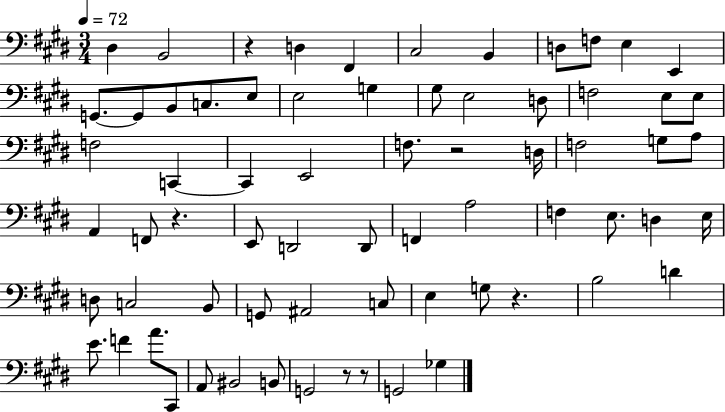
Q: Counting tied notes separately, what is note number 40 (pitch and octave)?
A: F3